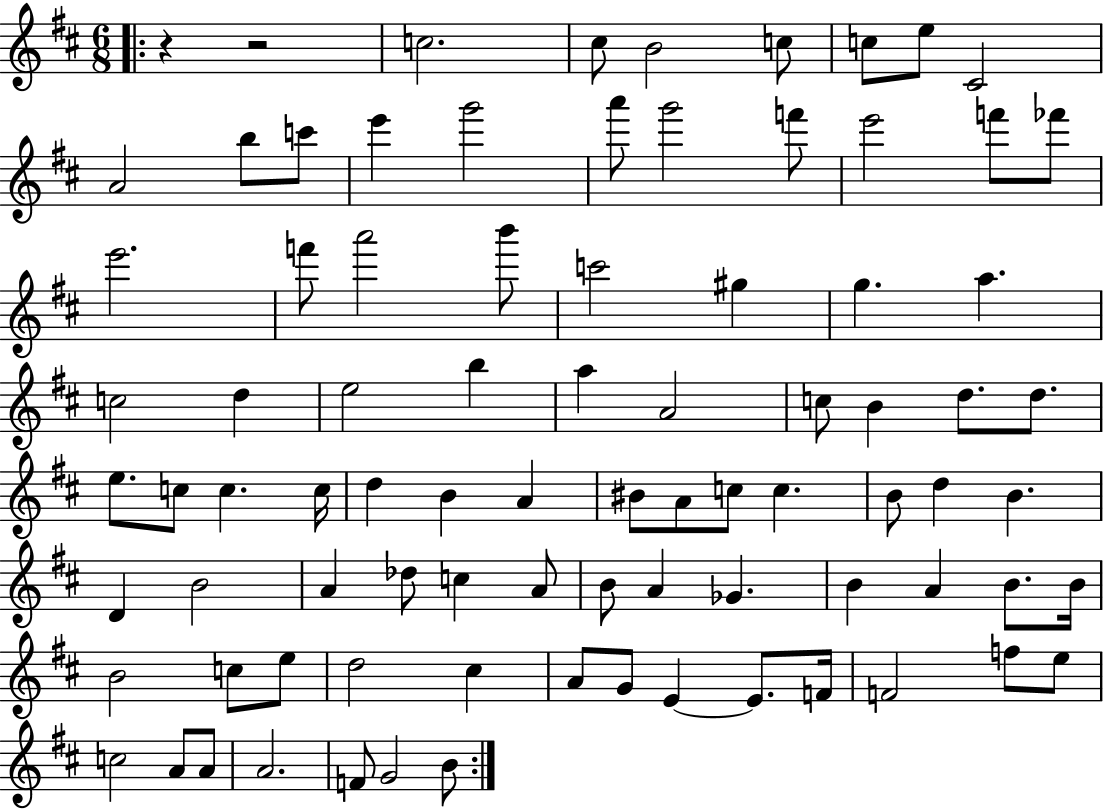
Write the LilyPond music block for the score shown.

{
  \clef treble
  \numericTimeSignature
  \time 6/8
  \key d \major
  \repeat volta 2 { \bar ".|:" r4 r2 | c''2. | cis''8 b'2 c''8 | c''8 e''8 cis'2 | \break a'2 b''8 c'''8 | e'''4 g'''2 | a'''8 g'''2 f'''8 | e'''2 f'''8 fes'''8 | \break e'''2. | f'''8 a'''2 b'''8 | c'''2 gis''4 | g''4. a''4. | \break c''2 d''4 | e''2 b''4 | a''4 a'2 | c''8 b'4 d''8. d''8. | \break e''8. c''8 c''4. c''16 | d''4 b'4 a'4 | bis'8 a'8 c''8 c''4. | b'8 d''4 b'4. | \break d'4 b'2 | a'4 des''8 c''4 a'8 | b'8 a'4 ges'4. | b'4 a'4 b'8. b'16 | \break b'2 c''8 e''8 | d''2 cis''4 | a'8 g'8 e'4~ e'8. f'16 | f'2 f''8 e''8 | \break c''2 a'8 a'8 | a'2. | f'8 g'2 b'8 | }
}